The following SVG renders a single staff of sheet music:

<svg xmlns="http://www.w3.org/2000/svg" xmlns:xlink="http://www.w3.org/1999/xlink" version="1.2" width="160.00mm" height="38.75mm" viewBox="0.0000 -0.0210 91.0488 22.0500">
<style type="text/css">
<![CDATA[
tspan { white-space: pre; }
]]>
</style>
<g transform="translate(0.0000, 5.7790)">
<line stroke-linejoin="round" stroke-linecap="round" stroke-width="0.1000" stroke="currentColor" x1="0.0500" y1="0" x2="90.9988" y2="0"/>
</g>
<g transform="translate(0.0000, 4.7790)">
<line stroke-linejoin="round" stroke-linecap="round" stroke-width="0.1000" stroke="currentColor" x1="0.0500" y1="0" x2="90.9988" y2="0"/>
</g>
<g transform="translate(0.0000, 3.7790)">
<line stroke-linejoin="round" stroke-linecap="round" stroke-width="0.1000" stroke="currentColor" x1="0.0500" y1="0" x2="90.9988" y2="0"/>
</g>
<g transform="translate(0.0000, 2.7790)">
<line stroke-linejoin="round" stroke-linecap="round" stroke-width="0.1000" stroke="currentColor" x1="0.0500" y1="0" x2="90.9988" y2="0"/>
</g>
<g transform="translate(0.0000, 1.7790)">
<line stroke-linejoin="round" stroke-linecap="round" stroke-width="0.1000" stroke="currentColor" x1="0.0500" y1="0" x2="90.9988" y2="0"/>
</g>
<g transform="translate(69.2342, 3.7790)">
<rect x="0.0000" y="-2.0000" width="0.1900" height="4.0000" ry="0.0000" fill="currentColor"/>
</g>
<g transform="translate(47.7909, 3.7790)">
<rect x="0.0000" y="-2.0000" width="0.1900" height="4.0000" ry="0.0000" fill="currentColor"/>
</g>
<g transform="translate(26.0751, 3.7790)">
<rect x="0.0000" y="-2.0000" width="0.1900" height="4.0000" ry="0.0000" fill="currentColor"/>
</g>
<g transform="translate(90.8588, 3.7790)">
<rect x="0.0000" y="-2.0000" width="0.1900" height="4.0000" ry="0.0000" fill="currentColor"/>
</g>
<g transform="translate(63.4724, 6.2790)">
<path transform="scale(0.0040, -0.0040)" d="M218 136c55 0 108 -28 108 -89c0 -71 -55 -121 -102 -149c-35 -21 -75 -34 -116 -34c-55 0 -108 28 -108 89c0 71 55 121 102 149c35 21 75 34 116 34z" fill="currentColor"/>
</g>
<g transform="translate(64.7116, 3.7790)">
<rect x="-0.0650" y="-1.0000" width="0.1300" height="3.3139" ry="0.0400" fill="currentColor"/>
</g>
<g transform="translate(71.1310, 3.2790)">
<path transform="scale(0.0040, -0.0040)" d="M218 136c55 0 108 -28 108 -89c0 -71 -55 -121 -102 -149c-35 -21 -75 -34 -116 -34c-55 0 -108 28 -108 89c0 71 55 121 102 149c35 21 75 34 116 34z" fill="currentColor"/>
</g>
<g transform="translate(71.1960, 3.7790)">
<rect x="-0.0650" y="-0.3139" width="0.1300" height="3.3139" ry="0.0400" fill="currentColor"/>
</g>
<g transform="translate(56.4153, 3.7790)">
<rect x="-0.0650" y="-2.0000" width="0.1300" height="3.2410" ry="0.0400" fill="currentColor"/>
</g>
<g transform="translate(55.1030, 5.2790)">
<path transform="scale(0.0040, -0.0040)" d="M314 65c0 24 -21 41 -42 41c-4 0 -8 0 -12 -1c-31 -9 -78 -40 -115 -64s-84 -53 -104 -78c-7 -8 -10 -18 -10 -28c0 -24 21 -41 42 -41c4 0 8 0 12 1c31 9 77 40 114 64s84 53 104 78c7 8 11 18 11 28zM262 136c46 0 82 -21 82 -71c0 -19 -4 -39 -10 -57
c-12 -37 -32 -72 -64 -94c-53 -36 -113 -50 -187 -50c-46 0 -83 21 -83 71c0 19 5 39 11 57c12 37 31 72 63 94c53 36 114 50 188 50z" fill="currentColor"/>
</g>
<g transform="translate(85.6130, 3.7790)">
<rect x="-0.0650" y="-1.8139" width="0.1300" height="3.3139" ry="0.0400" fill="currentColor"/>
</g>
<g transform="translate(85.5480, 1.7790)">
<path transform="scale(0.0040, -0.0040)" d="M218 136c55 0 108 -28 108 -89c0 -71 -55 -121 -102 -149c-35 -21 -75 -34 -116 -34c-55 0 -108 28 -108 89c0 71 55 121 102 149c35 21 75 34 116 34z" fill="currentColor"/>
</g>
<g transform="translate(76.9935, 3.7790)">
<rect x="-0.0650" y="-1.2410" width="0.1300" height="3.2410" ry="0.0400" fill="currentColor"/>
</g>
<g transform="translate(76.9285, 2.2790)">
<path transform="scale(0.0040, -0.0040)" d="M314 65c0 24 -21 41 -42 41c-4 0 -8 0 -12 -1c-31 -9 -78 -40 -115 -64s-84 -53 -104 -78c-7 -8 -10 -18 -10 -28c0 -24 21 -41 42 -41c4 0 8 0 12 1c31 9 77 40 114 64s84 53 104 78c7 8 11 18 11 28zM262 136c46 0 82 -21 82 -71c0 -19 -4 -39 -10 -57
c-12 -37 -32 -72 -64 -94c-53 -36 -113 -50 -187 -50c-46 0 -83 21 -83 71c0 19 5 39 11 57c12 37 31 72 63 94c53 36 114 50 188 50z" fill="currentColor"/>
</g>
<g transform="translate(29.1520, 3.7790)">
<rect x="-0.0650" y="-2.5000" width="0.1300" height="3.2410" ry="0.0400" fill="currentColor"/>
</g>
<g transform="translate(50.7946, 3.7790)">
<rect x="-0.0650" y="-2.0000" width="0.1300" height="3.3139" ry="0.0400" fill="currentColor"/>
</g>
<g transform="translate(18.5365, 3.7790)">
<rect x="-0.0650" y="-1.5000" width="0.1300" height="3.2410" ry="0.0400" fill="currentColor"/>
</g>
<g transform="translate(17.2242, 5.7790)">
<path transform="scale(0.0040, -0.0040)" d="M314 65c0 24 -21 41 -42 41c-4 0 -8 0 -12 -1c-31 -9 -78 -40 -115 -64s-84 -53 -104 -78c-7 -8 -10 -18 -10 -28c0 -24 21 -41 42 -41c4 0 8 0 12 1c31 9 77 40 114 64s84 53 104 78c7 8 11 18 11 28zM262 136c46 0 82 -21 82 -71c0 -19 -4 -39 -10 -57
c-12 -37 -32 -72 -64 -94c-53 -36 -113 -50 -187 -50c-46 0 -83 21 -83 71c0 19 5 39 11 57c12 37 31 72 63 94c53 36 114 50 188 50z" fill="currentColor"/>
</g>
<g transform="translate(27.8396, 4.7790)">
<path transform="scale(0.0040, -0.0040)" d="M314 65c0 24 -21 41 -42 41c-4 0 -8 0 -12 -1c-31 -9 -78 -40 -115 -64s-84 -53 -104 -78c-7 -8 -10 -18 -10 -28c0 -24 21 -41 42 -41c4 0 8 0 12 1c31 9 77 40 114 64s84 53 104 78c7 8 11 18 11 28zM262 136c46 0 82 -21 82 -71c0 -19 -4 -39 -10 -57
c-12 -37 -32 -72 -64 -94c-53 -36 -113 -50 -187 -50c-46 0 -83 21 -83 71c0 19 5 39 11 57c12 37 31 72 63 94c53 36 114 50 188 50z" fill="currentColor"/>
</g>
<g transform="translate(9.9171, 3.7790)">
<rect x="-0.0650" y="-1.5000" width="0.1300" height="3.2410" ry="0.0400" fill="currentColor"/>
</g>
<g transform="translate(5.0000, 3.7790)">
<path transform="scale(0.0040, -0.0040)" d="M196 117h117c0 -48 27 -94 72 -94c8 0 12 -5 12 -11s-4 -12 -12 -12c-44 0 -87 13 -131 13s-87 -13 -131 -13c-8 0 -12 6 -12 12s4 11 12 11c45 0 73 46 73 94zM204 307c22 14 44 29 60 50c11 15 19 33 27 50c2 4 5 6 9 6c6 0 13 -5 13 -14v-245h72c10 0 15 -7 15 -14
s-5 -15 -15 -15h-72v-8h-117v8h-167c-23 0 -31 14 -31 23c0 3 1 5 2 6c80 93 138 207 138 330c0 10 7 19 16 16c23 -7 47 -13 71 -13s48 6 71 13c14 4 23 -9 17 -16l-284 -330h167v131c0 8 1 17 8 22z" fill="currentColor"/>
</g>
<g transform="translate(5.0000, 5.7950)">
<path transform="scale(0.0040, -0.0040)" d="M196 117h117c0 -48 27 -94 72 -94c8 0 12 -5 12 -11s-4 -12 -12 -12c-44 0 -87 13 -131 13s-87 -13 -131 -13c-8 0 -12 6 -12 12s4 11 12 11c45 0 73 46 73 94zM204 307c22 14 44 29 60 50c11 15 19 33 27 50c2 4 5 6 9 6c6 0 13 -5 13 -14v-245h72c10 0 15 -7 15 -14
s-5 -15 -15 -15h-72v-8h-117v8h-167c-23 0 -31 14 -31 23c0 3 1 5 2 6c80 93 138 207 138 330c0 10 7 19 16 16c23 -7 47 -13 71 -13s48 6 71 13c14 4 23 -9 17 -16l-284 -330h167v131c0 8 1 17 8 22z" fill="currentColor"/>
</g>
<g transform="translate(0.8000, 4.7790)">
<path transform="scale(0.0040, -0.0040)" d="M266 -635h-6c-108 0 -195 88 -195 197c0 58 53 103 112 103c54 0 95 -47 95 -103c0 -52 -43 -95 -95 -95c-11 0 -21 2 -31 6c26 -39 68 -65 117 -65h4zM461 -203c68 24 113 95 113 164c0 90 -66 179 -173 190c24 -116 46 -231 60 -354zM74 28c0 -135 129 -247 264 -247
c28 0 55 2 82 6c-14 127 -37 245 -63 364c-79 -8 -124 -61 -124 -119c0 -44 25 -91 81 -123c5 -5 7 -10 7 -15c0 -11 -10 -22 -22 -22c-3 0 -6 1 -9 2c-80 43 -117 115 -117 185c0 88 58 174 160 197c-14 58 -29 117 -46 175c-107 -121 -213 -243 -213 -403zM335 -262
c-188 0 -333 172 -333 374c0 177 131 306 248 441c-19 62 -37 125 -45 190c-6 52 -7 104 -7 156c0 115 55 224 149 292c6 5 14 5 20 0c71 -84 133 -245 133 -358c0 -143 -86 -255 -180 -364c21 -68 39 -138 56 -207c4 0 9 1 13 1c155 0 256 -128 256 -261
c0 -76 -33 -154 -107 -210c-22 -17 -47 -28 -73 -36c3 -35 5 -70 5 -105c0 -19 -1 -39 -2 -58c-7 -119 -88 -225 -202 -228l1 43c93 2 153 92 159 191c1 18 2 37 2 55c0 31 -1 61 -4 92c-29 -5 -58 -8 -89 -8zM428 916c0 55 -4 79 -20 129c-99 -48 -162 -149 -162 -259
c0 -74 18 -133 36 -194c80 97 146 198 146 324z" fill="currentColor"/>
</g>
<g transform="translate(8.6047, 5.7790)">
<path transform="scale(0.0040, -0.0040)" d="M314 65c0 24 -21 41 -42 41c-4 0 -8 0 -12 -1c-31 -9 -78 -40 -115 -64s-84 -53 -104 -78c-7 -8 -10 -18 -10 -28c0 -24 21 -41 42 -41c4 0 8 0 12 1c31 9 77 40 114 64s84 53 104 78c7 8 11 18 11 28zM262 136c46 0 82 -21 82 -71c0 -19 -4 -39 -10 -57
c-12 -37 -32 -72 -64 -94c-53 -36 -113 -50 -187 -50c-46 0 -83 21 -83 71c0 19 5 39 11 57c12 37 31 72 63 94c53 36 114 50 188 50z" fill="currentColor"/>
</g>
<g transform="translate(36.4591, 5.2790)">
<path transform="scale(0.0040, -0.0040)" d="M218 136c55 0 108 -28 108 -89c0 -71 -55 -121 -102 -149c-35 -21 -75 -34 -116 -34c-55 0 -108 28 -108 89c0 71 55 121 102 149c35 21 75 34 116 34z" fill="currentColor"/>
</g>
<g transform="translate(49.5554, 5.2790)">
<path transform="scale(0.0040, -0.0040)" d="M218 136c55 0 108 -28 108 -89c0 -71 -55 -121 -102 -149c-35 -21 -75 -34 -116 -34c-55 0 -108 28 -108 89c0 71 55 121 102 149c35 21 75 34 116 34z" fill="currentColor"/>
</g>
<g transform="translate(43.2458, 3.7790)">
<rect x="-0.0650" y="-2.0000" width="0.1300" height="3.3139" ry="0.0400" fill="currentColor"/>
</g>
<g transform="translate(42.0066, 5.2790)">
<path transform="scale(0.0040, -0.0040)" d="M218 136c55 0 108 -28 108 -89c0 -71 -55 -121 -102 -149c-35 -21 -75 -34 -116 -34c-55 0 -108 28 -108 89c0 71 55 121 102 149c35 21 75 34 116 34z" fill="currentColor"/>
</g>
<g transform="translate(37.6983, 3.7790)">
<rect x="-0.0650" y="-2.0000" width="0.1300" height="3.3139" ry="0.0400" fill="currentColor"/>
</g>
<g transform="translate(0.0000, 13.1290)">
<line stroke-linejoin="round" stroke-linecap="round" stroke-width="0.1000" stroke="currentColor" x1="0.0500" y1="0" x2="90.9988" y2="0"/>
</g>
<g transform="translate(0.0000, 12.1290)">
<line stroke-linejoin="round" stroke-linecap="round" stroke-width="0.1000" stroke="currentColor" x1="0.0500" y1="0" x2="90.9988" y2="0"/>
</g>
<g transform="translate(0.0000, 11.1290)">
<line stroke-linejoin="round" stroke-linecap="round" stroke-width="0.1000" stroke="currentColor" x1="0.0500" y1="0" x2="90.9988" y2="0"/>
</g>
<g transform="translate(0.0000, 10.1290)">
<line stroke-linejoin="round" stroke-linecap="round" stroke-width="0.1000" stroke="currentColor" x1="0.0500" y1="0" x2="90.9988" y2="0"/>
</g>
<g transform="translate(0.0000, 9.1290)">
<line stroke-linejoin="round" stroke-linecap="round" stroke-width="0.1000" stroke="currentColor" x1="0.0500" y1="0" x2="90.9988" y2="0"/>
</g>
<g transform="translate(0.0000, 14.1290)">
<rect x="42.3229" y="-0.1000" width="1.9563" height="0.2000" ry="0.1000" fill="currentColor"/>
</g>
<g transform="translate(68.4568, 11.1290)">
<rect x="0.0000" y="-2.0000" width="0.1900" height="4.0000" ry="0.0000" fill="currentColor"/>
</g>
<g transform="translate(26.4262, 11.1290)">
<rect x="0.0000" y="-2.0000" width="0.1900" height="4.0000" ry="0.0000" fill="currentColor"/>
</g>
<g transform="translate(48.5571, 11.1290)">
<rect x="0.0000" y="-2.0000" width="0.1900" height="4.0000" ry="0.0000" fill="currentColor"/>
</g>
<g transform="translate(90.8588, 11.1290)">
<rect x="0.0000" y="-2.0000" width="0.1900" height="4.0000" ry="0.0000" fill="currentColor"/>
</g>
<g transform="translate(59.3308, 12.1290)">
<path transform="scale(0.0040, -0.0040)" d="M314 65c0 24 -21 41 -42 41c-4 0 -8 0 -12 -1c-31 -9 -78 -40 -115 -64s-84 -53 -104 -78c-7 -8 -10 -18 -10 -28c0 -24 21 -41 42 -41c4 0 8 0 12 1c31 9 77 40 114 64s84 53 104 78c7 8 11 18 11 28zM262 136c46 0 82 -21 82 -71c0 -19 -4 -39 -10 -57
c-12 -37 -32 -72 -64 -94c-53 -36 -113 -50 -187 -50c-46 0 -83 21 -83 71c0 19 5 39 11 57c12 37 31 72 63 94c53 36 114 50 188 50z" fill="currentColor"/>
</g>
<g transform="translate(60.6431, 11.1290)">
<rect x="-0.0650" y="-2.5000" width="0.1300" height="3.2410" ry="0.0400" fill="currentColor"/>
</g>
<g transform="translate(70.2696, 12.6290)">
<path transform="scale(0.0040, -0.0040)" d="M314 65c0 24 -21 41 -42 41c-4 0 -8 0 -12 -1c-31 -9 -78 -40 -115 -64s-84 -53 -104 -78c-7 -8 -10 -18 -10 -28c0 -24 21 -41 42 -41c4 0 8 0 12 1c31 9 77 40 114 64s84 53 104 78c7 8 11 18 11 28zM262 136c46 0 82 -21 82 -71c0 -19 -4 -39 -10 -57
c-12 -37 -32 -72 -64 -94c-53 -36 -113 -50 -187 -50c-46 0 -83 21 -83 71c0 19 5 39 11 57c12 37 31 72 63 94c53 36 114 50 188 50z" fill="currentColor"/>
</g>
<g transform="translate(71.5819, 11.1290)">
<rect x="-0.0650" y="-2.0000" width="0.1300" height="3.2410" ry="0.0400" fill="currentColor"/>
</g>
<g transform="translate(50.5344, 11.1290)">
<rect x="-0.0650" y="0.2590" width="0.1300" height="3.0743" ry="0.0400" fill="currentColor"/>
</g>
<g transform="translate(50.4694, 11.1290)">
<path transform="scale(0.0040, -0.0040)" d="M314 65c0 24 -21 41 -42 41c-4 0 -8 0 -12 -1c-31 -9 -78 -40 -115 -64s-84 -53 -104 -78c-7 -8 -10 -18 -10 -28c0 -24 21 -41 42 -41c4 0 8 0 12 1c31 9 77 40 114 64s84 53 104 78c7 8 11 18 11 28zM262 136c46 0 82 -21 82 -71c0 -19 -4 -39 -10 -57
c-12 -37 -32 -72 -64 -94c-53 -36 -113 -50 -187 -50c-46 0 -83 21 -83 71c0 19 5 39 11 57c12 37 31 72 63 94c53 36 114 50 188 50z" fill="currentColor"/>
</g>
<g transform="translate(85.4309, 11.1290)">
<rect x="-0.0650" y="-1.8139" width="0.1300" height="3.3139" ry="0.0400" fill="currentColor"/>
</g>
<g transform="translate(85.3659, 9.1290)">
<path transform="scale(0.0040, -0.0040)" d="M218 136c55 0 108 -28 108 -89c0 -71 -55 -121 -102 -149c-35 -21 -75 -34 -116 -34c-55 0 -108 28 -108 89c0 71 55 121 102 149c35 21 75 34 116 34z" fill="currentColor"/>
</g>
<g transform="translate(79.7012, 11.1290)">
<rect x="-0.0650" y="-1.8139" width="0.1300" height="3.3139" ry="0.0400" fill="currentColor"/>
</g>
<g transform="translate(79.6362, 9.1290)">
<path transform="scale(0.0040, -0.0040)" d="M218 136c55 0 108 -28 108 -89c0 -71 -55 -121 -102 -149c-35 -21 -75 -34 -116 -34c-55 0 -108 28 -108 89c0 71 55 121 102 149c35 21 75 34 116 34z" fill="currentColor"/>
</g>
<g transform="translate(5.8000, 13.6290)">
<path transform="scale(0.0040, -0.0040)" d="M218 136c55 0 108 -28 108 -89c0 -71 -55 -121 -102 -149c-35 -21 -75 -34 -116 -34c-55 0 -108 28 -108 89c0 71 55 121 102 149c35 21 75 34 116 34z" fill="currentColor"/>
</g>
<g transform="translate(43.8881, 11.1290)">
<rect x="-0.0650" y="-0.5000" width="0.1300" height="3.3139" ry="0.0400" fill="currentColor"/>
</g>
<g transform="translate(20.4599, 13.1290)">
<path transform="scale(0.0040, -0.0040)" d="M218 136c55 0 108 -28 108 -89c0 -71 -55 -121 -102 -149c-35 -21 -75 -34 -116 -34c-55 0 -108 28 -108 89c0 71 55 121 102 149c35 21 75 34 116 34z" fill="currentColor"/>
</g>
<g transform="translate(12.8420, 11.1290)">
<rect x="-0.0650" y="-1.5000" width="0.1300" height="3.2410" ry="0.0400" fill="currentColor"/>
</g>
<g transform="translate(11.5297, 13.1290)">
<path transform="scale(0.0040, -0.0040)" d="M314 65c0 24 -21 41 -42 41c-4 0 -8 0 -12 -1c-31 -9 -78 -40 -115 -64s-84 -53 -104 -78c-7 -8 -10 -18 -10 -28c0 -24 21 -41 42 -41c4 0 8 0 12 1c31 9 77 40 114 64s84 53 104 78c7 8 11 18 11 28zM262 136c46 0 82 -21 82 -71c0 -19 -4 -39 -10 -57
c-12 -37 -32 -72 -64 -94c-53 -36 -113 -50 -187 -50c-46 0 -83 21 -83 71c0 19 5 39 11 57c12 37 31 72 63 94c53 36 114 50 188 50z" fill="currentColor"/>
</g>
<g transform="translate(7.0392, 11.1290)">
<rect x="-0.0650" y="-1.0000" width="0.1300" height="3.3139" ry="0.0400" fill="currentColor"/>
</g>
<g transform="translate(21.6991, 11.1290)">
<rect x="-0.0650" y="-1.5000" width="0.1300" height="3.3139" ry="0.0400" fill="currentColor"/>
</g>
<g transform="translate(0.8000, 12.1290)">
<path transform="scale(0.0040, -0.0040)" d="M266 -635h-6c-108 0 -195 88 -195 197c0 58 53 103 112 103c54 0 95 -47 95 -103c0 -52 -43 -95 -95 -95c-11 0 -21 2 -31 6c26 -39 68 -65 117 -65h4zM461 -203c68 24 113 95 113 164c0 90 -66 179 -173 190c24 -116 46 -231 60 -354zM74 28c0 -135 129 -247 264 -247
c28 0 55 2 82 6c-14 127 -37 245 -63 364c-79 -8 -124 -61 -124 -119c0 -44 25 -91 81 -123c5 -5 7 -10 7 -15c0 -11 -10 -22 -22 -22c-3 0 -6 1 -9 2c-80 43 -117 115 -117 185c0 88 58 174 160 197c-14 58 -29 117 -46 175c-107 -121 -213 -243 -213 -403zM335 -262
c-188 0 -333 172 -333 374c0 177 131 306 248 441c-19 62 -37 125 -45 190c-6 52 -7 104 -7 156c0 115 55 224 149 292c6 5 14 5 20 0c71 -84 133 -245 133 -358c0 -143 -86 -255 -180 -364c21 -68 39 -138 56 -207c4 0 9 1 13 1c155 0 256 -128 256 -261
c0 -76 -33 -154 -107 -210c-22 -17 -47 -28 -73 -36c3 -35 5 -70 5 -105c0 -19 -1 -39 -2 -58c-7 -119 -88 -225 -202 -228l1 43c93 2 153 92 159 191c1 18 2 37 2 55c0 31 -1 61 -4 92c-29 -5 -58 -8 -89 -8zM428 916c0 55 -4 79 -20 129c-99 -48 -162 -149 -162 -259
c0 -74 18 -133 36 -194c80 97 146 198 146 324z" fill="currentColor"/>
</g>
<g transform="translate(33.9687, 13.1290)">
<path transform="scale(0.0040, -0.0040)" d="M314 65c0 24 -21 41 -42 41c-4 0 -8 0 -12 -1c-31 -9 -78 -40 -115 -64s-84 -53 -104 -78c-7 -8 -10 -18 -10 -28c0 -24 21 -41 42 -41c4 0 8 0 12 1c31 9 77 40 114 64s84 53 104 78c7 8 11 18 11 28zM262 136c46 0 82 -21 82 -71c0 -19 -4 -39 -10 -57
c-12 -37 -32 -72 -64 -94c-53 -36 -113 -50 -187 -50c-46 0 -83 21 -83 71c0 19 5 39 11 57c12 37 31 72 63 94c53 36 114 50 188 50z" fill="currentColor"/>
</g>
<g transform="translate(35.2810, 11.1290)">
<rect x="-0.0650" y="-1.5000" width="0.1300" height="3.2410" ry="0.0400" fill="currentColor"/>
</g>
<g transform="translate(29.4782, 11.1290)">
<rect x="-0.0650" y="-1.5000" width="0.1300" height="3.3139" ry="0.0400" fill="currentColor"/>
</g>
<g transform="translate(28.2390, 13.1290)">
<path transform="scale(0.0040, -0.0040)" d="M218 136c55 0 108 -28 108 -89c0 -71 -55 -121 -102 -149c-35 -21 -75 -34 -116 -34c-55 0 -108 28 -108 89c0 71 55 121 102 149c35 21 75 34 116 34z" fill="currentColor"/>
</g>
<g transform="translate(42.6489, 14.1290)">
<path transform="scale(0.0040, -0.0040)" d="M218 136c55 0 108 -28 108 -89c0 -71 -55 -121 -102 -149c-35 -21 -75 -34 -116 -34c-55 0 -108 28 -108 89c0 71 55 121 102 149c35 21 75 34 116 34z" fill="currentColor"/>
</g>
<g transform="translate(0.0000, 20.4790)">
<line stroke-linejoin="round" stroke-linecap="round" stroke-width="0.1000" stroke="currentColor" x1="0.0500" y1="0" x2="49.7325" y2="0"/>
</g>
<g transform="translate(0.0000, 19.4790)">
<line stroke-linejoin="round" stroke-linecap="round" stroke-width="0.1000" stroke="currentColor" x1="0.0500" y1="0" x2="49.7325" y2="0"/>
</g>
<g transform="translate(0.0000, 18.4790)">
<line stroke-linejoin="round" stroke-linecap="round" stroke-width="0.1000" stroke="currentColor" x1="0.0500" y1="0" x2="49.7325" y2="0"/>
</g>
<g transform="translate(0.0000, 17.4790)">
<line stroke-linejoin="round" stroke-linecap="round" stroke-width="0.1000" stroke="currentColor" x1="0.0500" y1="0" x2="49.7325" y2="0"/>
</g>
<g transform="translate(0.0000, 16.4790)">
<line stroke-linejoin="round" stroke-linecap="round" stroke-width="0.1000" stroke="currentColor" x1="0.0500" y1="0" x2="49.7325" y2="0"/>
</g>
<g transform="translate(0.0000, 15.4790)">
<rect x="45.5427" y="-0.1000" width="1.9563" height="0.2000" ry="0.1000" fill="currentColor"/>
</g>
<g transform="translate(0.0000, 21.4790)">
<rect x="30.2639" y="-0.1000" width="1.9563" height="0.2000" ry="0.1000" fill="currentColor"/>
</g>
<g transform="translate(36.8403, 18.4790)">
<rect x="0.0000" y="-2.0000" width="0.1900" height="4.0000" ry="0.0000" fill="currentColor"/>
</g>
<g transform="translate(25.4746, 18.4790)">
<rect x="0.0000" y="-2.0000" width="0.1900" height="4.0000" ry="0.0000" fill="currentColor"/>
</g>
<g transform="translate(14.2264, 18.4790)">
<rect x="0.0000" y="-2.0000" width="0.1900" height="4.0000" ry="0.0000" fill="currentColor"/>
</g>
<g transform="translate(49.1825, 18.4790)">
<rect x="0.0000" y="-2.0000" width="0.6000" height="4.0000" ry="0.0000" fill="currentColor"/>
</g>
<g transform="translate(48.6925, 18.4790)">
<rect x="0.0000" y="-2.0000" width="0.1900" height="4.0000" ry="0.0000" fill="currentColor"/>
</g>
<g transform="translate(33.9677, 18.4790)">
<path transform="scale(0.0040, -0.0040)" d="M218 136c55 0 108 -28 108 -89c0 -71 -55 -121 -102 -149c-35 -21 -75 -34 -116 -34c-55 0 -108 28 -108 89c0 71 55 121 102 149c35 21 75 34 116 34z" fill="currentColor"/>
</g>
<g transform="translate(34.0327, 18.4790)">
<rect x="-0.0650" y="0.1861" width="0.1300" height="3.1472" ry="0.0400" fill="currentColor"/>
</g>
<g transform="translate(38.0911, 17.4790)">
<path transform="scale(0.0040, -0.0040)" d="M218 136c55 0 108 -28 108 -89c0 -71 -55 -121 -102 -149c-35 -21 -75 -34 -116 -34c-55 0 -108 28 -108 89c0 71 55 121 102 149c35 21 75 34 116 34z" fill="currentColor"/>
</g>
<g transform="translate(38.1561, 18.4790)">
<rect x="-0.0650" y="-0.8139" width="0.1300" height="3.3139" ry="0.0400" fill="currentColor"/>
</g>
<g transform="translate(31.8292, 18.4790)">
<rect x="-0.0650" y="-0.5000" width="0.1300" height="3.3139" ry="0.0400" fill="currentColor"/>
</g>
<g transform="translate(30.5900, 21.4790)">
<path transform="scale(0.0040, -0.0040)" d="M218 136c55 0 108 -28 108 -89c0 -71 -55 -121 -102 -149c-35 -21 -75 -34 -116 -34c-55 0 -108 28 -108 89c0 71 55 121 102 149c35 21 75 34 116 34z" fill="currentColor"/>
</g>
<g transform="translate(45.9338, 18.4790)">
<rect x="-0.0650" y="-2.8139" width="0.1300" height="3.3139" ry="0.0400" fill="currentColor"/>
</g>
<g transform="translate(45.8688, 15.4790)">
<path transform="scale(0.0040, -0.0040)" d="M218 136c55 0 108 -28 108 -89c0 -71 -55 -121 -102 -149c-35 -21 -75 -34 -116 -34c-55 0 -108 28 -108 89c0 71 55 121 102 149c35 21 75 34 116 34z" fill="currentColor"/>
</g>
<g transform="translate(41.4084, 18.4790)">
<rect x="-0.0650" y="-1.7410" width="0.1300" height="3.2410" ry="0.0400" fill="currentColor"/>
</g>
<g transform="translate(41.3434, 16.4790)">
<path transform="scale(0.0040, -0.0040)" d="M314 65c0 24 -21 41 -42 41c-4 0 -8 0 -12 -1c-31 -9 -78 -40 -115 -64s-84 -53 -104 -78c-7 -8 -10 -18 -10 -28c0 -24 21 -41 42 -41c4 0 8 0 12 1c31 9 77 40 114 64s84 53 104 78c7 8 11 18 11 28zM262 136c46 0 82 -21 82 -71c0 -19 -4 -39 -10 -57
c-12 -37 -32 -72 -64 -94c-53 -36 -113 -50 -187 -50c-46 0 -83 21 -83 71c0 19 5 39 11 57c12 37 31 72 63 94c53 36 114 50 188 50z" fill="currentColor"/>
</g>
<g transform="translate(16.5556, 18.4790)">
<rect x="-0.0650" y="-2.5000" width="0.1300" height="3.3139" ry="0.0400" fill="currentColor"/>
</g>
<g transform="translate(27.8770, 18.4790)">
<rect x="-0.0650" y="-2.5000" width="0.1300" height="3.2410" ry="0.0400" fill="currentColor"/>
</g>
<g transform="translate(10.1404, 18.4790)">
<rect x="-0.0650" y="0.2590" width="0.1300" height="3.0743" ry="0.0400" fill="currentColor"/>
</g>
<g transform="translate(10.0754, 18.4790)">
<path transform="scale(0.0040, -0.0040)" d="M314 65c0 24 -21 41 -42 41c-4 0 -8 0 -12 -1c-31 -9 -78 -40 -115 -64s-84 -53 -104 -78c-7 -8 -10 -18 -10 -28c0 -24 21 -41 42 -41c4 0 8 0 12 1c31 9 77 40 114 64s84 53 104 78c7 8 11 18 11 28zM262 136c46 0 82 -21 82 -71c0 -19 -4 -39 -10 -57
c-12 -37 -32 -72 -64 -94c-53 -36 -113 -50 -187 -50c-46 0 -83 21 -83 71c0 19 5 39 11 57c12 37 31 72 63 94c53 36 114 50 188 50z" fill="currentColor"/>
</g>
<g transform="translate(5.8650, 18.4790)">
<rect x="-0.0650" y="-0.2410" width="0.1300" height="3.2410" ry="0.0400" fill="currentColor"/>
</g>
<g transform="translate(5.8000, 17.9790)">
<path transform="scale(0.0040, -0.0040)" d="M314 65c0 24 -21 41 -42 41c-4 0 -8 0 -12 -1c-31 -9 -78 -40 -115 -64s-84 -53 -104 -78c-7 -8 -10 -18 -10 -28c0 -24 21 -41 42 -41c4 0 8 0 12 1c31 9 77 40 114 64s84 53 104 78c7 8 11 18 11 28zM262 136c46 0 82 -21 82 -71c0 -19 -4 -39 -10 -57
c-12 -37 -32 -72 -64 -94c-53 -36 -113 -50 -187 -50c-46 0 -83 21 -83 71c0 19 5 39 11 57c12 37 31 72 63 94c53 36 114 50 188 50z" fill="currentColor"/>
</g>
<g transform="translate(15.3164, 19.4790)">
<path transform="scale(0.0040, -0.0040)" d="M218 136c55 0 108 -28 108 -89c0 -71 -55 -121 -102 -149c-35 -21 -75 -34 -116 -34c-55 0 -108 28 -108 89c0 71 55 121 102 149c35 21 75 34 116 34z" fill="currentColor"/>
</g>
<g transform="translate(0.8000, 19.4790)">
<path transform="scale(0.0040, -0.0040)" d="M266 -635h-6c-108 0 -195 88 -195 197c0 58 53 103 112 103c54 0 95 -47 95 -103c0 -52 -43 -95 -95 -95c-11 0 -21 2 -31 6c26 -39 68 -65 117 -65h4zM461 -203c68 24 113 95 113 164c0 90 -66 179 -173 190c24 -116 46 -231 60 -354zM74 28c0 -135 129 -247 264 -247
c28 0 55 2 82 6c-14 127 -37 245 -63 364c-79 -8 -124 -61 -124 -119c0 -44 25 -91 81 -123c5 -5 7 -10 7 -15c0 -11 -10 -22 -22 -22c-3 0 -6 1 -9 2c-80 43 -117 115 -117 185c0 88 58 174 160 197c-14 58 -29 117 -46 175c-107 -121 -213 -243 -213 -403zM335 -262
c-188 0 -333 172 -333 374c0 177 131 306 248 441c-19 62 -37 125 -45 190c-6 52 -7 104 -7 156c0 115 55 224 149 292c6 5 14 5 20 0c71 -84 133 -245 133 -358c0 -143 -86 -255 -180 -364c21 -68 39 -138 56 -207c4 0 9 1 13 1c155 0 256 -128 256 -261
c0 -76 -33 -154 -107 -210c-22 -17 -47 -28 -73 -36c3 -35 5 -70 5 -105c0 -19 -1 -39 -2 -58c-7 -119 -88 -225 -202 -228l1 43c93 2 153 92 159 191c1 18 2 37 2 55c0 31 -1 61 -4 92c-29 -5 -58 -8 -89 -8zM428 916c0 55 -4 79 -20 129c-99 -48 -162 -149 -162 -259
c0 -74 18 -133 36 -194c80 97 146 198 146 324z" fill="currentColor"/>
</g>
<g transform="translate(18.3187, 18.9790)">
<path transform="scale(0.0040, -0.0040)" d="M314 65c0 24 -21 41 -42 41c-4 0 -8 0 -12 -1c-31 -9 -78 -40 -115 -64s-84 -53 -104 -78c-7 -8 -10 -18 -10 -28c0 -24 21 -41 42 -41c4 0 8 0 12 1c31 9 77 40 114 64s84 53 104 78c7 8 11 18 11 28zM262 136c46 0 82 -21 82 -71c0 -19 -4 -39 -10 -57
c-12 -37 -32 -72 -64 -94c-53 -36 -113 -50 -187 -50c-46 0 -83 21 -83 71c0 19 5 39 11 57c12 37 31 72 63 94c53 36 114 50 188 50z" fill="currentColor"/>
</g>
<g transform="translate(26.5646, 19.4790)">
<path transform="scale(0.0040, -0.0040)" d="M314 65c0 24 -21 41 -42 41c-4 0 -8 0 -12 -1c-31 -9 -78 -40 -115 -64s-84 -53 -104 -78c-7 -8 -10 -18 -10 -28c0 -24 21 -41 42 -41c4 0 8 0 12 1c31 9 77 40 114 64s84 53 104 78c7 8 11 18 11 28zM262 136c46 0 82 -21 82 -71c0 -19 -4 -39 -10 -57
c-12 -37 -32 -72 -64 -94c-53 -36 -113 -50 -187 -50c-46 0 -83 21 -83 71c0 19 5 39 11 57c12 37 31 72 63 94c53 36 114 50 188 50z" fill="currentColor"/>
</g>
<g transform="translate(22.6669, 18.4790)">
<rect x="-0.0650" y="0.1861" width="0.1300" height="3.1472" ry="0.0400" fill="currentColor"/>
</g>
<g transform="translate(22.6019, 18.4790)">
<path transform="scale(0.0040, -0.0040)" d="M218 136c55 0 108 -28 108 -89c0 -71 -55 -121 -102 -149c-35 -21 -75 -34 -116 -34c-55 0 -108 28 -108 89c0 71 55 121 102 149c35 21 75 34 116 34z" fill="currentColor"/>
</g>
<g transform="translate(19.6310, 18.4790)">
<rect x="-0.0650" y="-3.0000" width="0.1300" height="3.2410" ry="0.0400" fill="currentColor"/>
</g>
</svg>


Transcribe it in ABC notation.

X:1
T:
M:4/4
L:1/8
K:C
E4 E4 | G4 F2 F2 | F2 F4 D2 | c2 e4 f2 |
D2 E4 E2 | E2 E4 C2 | B4 G4 | F4 f2 f2 |
c4 B4 | G2 A4 B2 | G4 C2 B2 | d2 f4 a2 |]